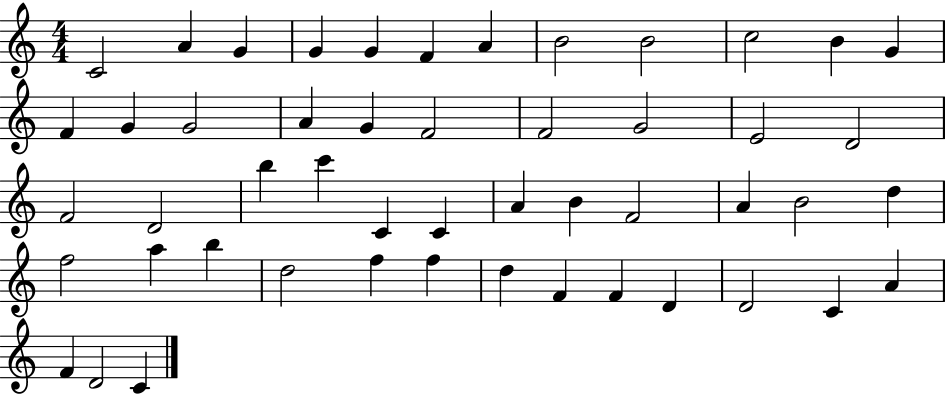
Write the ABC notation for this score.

X:1
T:
M:4/4
L:1/8
K:C
C4 A2 G2 | G2 G2 F2 A2 | B4 B4 | c4 B2 G2 |
F2 G2 G4 | A2 G2 F4 | F4 G4 | E4 D4 |
F4 D4 | b2 c'2 C2 C2 | A2 B2 F4 | A2 B4 d2 |
f4 a2 b2 | d4 f2 f2 | d2 F2 F2 D2 | D4 C2 A2 |
F2 D4 C2 |]